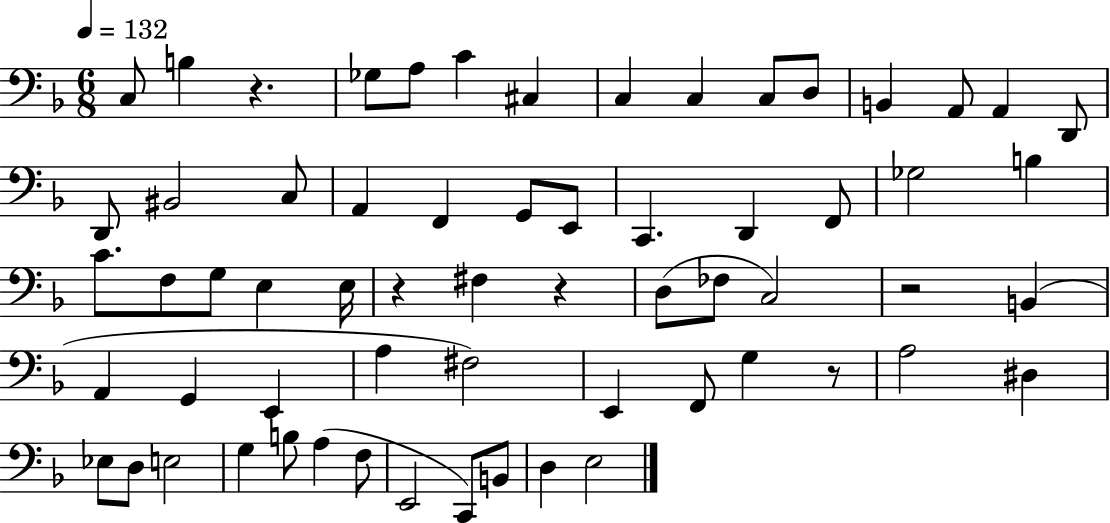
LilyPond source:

{
  \clef bass
  \numericTimeSignature
  \time 6/8
  \key f \major
  \tempo 4 = 132
  c8 b4 r4. | ges8 a8 c'4 cis4 | c4 c4 c8 d8 | b,4 a,8 a,4 d,8 | \break d,8 bis,2 c8 | a,4 f,4 g,8 e,8 | c,4. d,4 f,8 | ges2 b4 | \break c'8. f8 g8 e4 e16 | r4 fis4 r4 | d8( fes8 c2) | r2 b,4( | \break a,4 g,4 e,4 | a4 fis2) | e,4 f,8 g4 r8 | a2 dis4 | \break ees8 d8 e2 | g4 b8 a4( f8 | e,2 c,8) b,8 | d4 e2 | \break \bar "|."
}